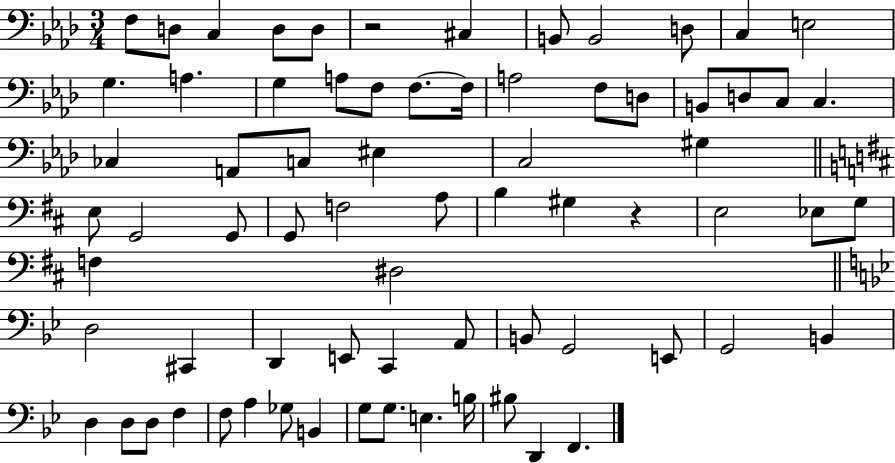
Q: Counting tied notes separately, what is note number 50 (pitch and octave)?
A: A2